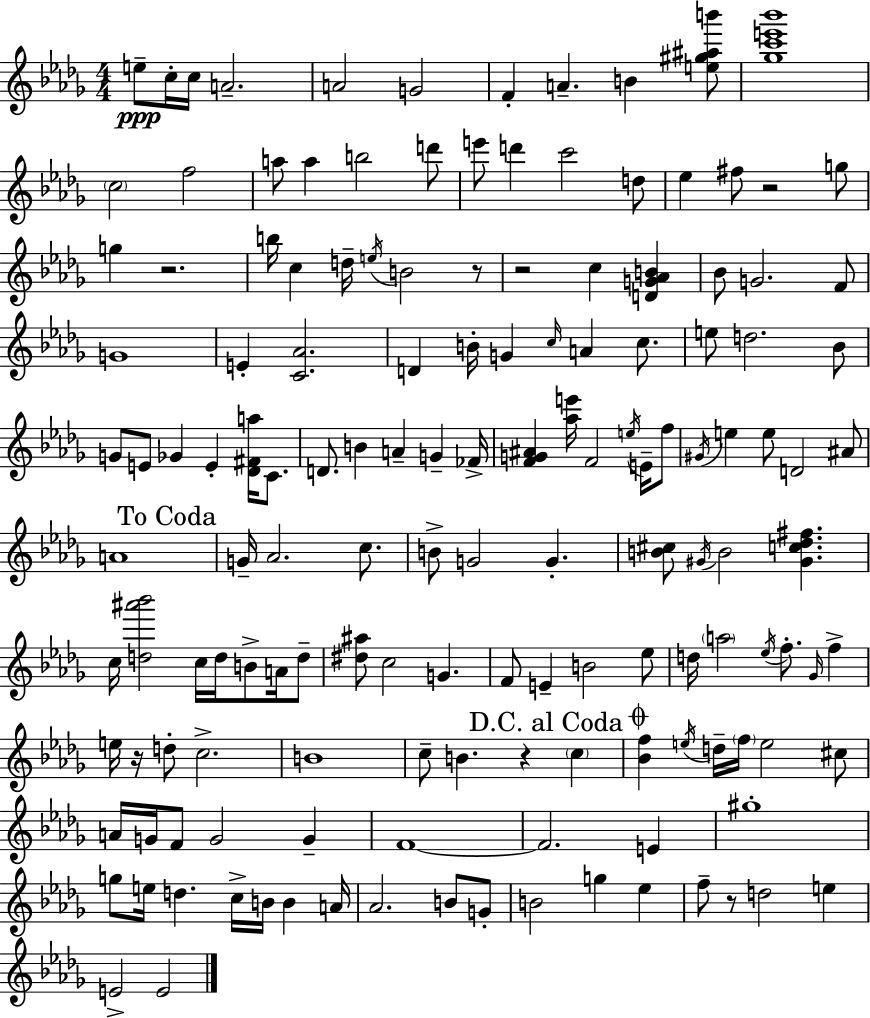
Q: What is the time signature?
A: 4/4